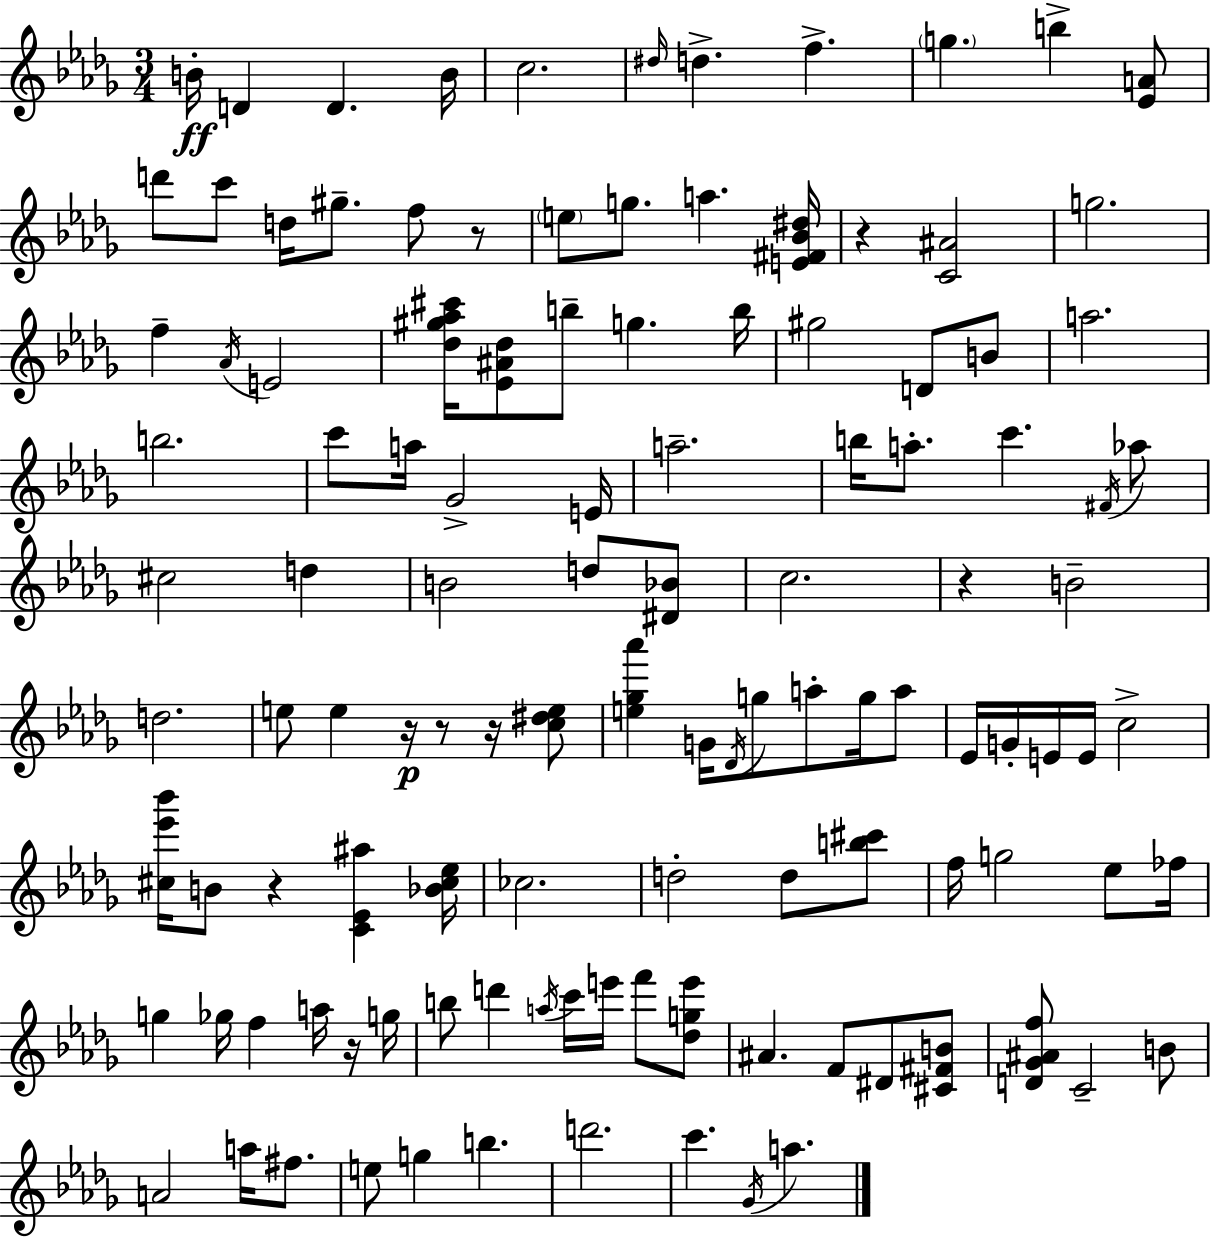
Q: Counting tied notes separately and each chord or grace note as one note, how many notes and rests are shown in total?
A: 117